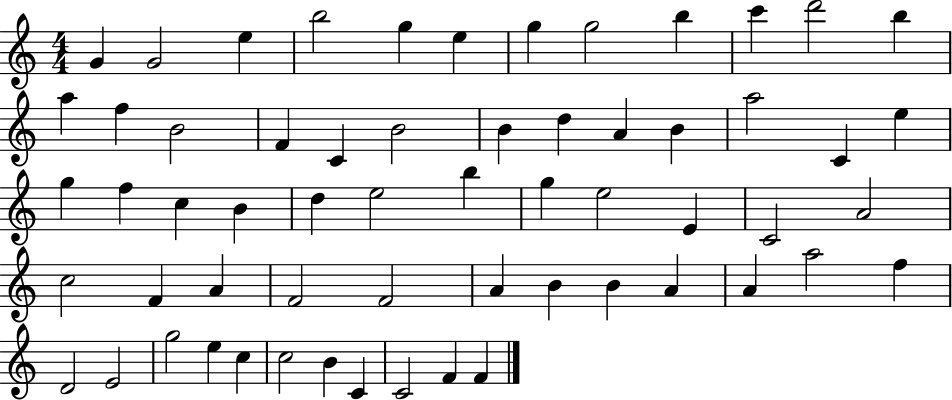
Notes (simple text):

G4/q G4/h E5/q B5/h G5/q E5/q G5/q G5/h B5/q C6/q D6/h B5/q A5/q F5/q B4/h F4/q C4/q B4/h B4/q D5/q A4/q B4/q A5/h C4/q E5/q G5/q F5/q C5/q B4/q D5/q E5/h B5/q G5/q E5/h E4/q C4/h A4/h C5/h F4/q A4/q F4/h F4/h A4/q B4/q B4/q A4/q A4/q A5/h F5/q D4/h E4/h G5/h E5/q C5/q C5/h B4/q C4/q C4/h F4/q F4/q